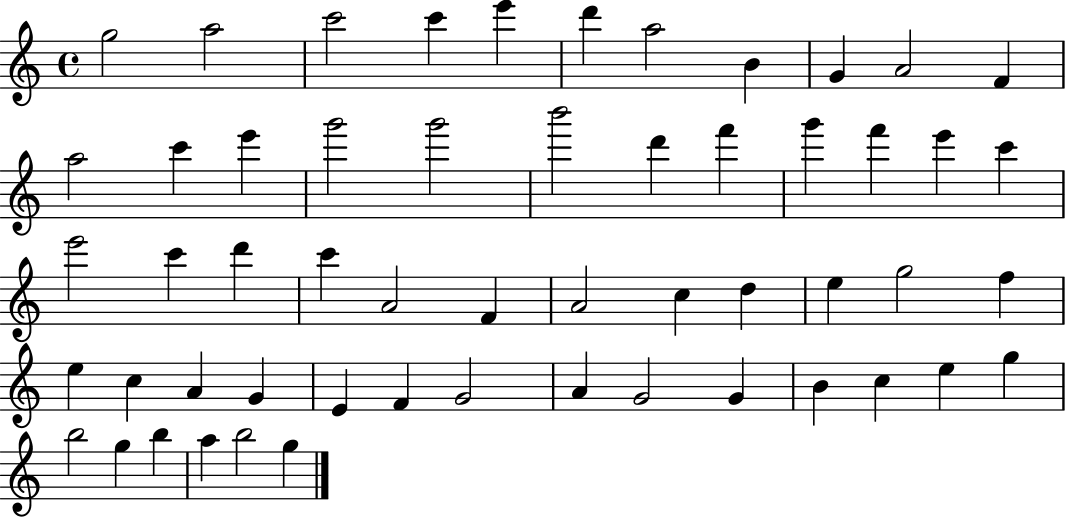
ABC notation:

X:1
T:
M:C
L:1/8
K:C
g4 a4 | c'4 c'2 e'2 | d'2 a4 B2 | G2 A4 F2 |
a4 c'2 e'2 | g'4 g'4 | b'4 d'2 f'2 | g'2 f'2 e'2 c'2 |
e'4 c'2 d'2 | c'2 A4 F2 | A4 c2 d2 | e2 g4 f2 |
e2 c2 A2 G2 | E2 F2 G4 | A2 G4 G2 | B2 c2 e2 g2 |
b4 g2 b2 | a2 b4 g2 |]